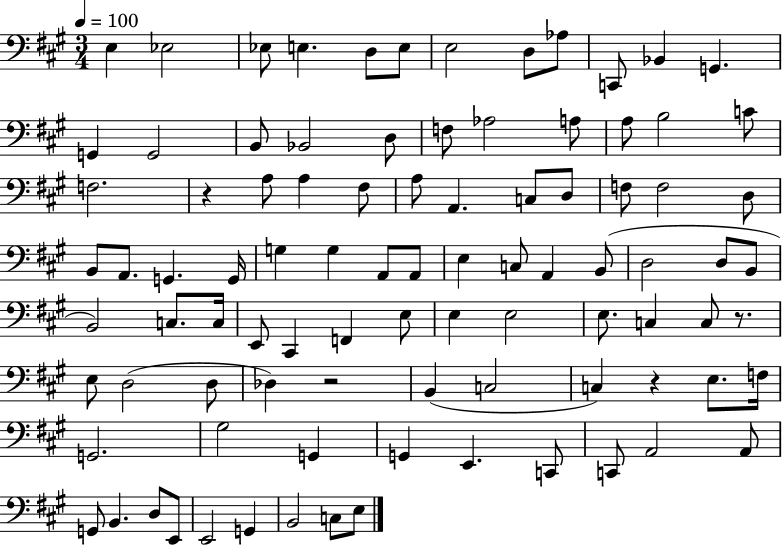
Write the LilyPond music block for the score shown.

{
  \clef bass
  \numericTimeSignature
  \time 3/4
  \key a \major
  \tempo 4 = 100
  e4 ees2 | ees8 e4. d8 e8 | e2 d8 aes8 | c,8 bes,4 g,4. | \break g,4 g,2 | b,8 bes,2 d8 | f8 aes2 a8 | a8 b2 c'8 | \break f2. | r4 a8 a4 fis8 | a8 a,4. c8 d8 | f8 f2 d8 | \break b,8 a,8. g,4. g,16 | g4 g4 a,8 a,8 | e4 c8 a,4 b,8( | d2 d8 b,8 | \break b,2) c8. c16 | e,8 cis,4 f,4 e8 | e4 e2 | e8. c4 c8 r8. | \break e8 d2( d8 | des4) r2 | b,4( c2 | c4) r4 e8. f16 | \break g,2. | gis2 g,4 | g,4 e,4. c,8 | c,8 a,2 a,8 | \break g,8 b,4. d8 e,8 | e,2 g,4 | b,2 c8 e8 | \bar "|."
}